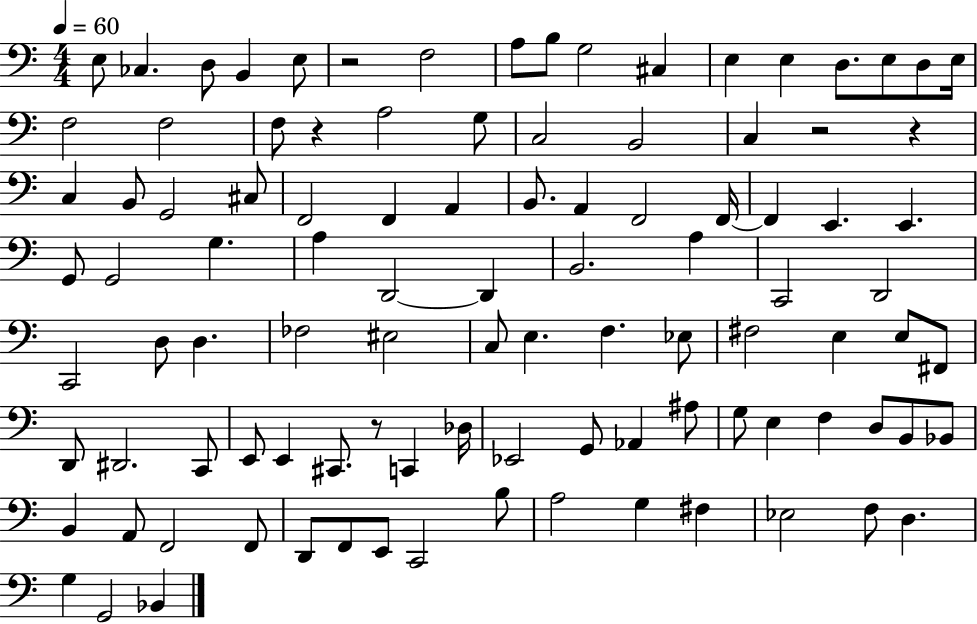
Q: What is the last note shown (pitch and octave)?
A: Bb2